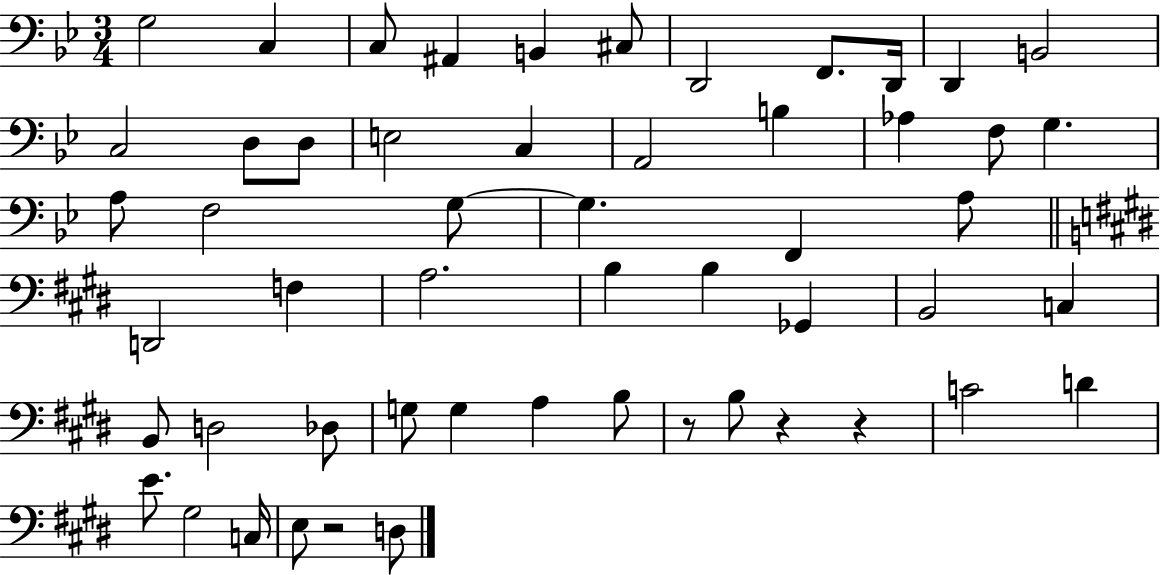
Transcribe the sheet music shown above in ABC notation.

X:1
T:
M:3/4
L:1/8
K:Bb clef=bass
G,4 C,2 | C, ^A,,2 =B,,2 ^C, | D,,4 F,,3/2 D,,/2 | D,,2 =B,,4 |
C,4 D, D, | =E,4 C,2 | A,,4 =B,2 | _A,2 F, G,3 |
A, F,4 G,- | G,3 F,,2 A, ||
K:E clef=bass
=D,,4 =F,2 | A,6 | B,2 B,2 _G,,2 | B,,4 =C,2 |
B,, =D,4 _D, | =G, =G,2 A,2 B, | z B, z2 z2 | =C4 =D2 |
E3/2 G,4 =C,/2 | E, z4 =D, |]